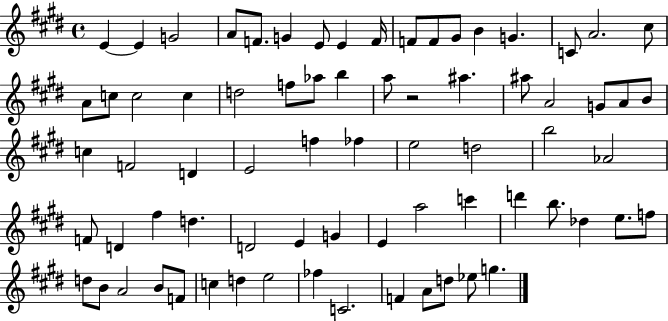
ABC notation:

X:1
T:
M:C
L:1/8
K:E
E2- E2 =G4 | A =F3/2 =G2 E E2 =F/2 | =F =F G B2 =G3 | =C A6 ^c |
A =c =c4 =c2 | =d4 =f _a b2 | a z4 ^a3 | ^a =A4 =G =A B |
=c2 =F4 =D2 | E4 =f2 _f2 | e4 =d4 | b4 _A4 |
=F =D2 ^f2 =d3 | =D4 E2 =G2 | E2 a4 =c'2 | =d'2 b3/2 _d2 e3/2 =f |
=d B A4 B =F | =c2 =d2 e4 | _f2 =C6 | =F2 A =d _e =g3 |]